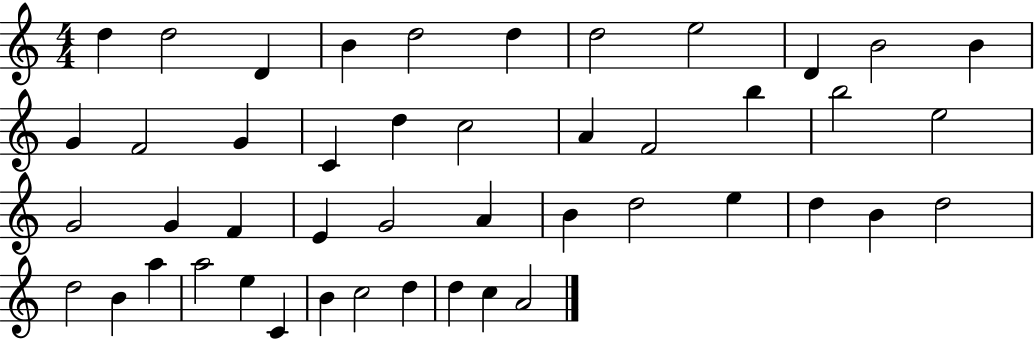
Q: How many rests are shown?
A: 0